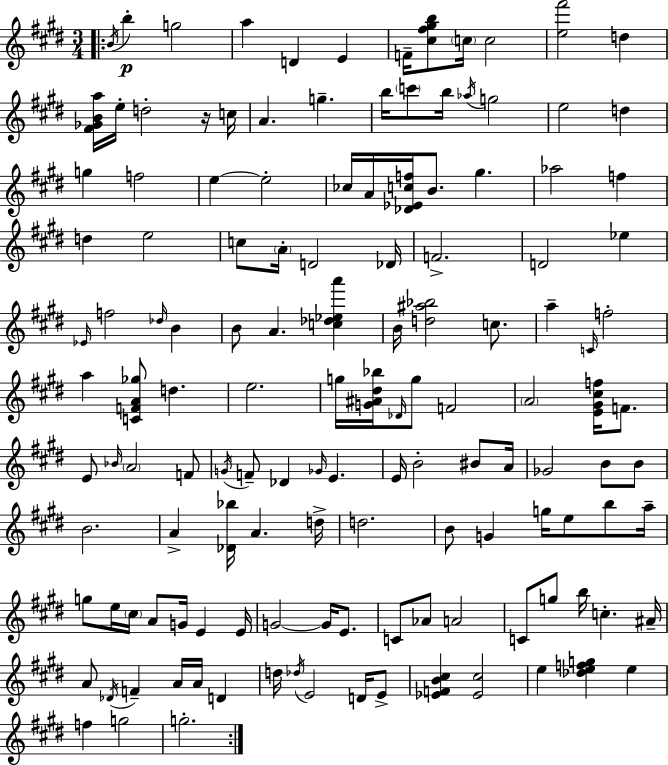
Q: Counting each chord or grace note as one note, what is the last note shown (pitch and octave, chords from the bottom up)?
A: G5